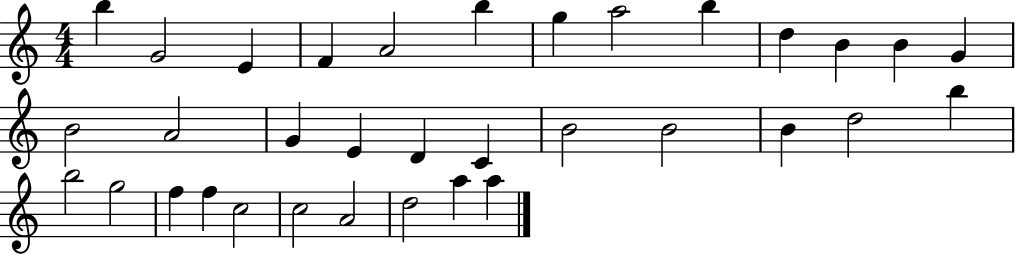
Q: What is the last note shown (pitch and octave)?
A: A5